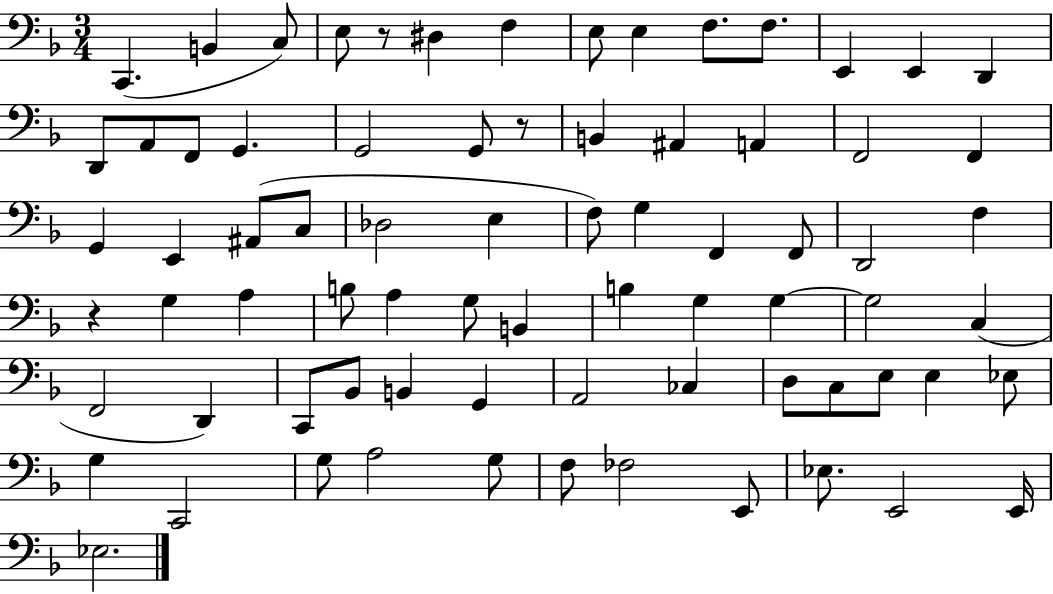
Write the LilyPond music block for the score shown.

{
  \clef bass
  \numericTimeSignature
  \time 3/4
  \key f \major
  c,4.( b,4 c8) | e8 r8 dis4 f4 | e8 e4 f8. f8. | e,4 e,4 d,4 | \break d,8 a,8 f,8 g,4. | g,2 g,8 r8 | b,4 ais,4 a,4 | f,2 f,4 | \break g,4 e,4 ais,8( c8 | des2 e4 | f8) g4 f,4 f,8 | d,2 f4 | \break r4 g4 a4 | b8 a4 g8 b,4 | b4 g4 g4~ | g2 c4( | \break f,2 d,4) | c,8 bes,8 b,4 g,4 | a,2 ces4 | d8 c8 e8 e4 ees8 | \break g4 c,2 | g8 a2 g8 | f8 fes2 e,8 | ees8. e,2 e,16 | \break ees2. | \bar "|."
}